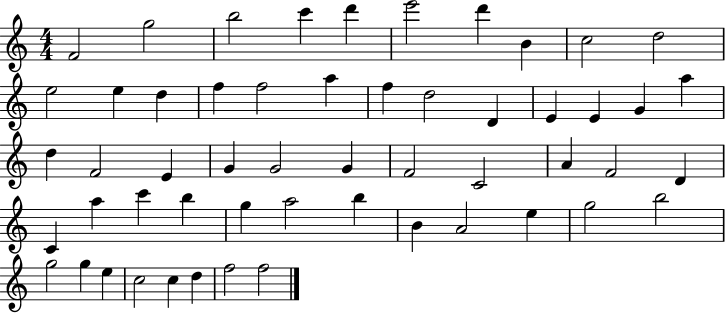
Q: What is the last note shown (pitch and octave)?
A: F5